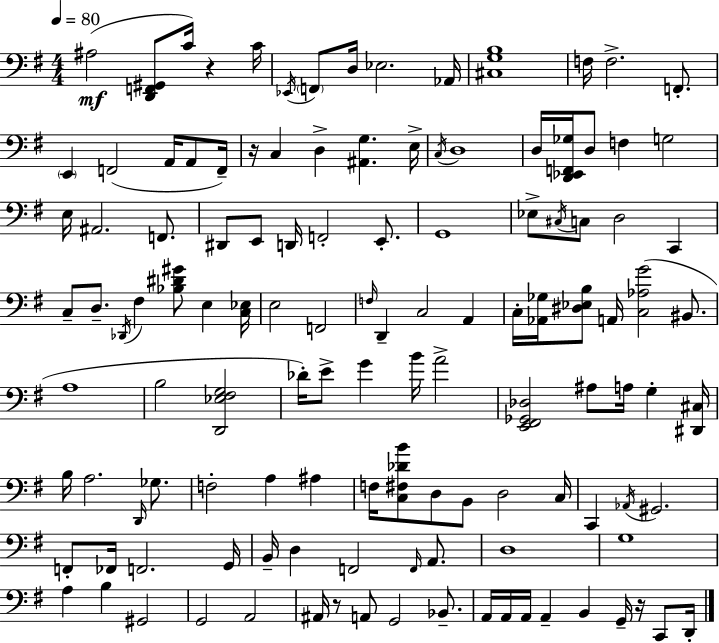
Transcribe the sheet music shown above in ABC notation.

X:1
T:
M:4/4
L:1/8
Q:1/4=80
K:G clef=bass
(!mf!^A,4 [D,,=F,,^G,,] C/2) z2 C/2 | {/_E,,/2} =F,, D,/2 _E,6 _A,,/2 | [^C,G,B,]8 | =F,/2 !accent!=F,6 .=F,,3/2 |
E,,2 (=F,,4 A,,/2 A,, !tenuto!=F,,/2) | z/2 C,2 !accent!D,2 [^A,,G,]3 !accent!E,/2 | {/C,/2} D,8 | D,/2 [D,,_E,,=F,,_G,]/2 D, =F,2 =G,4 |
E,/2 ^A,,6 =F,,3/2 | ^D,, E,, =D,,/2 .=F,,4 .E,,3/2 | G,,8 | !accent!_E, {/^C,/2} =C, D,4 =C,,2 |
!tenuto!C, !tenuto!D,3/2 {/_D,,/2} F,2 [_B,^D^G] E,2 [C,_E,]/2 | E,4 =F,,4 | {=F,/2} !tenuto!D,,2 C,4 A,,2 | .C,/2 [_A,,_G,]/2 [^D,_E,B,] =A,,/2 ([C,_A,=G]4 ^B,,3/2 |
A,8 | B,4 [D,,_E,F,G,]4 | ._D/2) !accent!E G2 B/2 !accent!A4 | [E,,F,,_G,,_D,]4 ^A, =A,/2 .=G,2 [^D,,^C,]/2 |
B,/2 A,6 {D,,/2} _G,3/2 | .=F,4 A,2 ^A,2 | =F,/2 [C,^F,_DB] =D, B,, =D,4 C,/2 | C,,2 {/_A,,/2} ^G,,6 |
.=F,, _F,,/2 =F,,6 G,,/2 | !tenuto!B,,/2 D,2 =F,,4 {=F,,/2} A,,3/2 | D,8 | G,8 |
A,2 B,2 ^G,,4 | G,,4 A,,4 | ^A,,/2 z =A,, G,,4 !tenuto!_B,,3/2 | A,,/2 A,,/2 A,,/2 !tenuto!A,,2 B,,2 !tenuto!G,,/2 z/2 C,, .D,,/2 |]